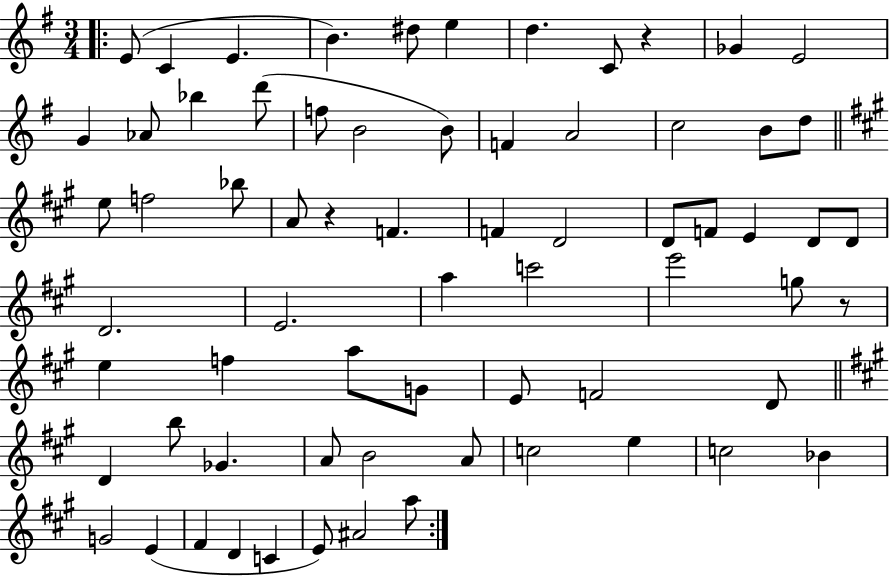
X:1
T:
M:3/4
L:1/8
K:G
|: (E C2 E3 | B3) ^d e2 | d3 C z2 | _G2 E4 |
G2 _A _b2 (d' | =f B4 B) | =F2 A4 | c4 B d ||
K:A
e =f4 _b | A z2 =F3 | =F2 D4 | D =F E2 D D |
D6 | E6 | a2 =c'4 | e'4 =g z |
e2 =f2 a =G | E =F4 D ||
K:A
D2 b _G3 | A B4 A | =c4 e2 | =c4 _B2 |
=G4 (E2 | F2 D2 =C2 | E) ^A4 =a :|